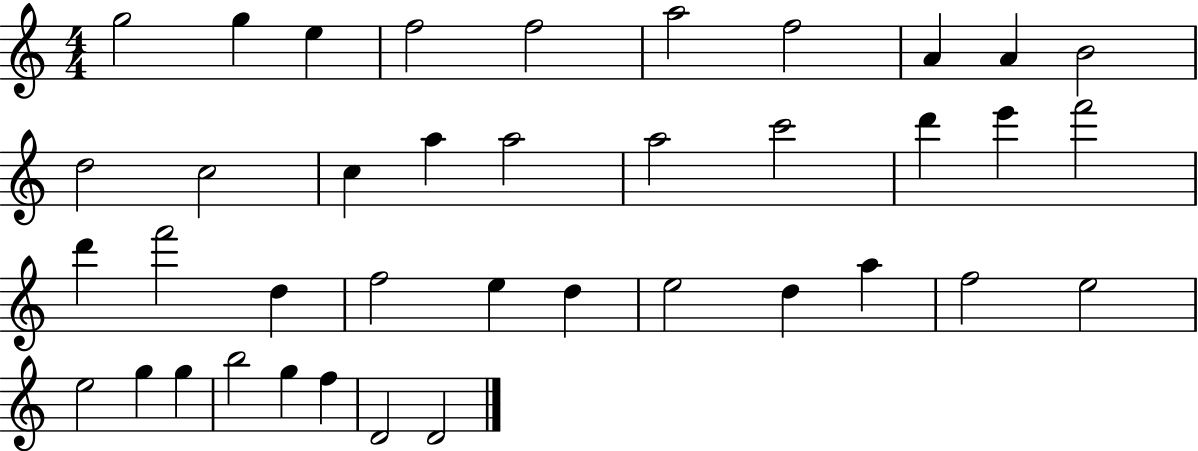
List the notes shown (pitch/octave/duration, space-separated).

G5/h G5/q E5/q F5/h F5/h A5/h F5/h A4/q A4/q B4/h D5/h C5/h C5/q A5/q A5/h A5/h C6/h D6/q E6/q F6/h D6/q F6/h D5/q F5/h E5/q D5/q E5/h D5/q A5/q F5/h E5/h E5/h G5/q G5/q B5/h G5/q F5/q D4/h D4/h